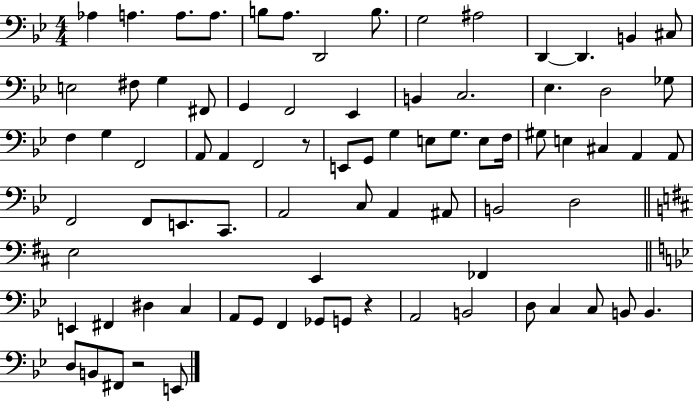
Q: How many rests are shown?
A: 3